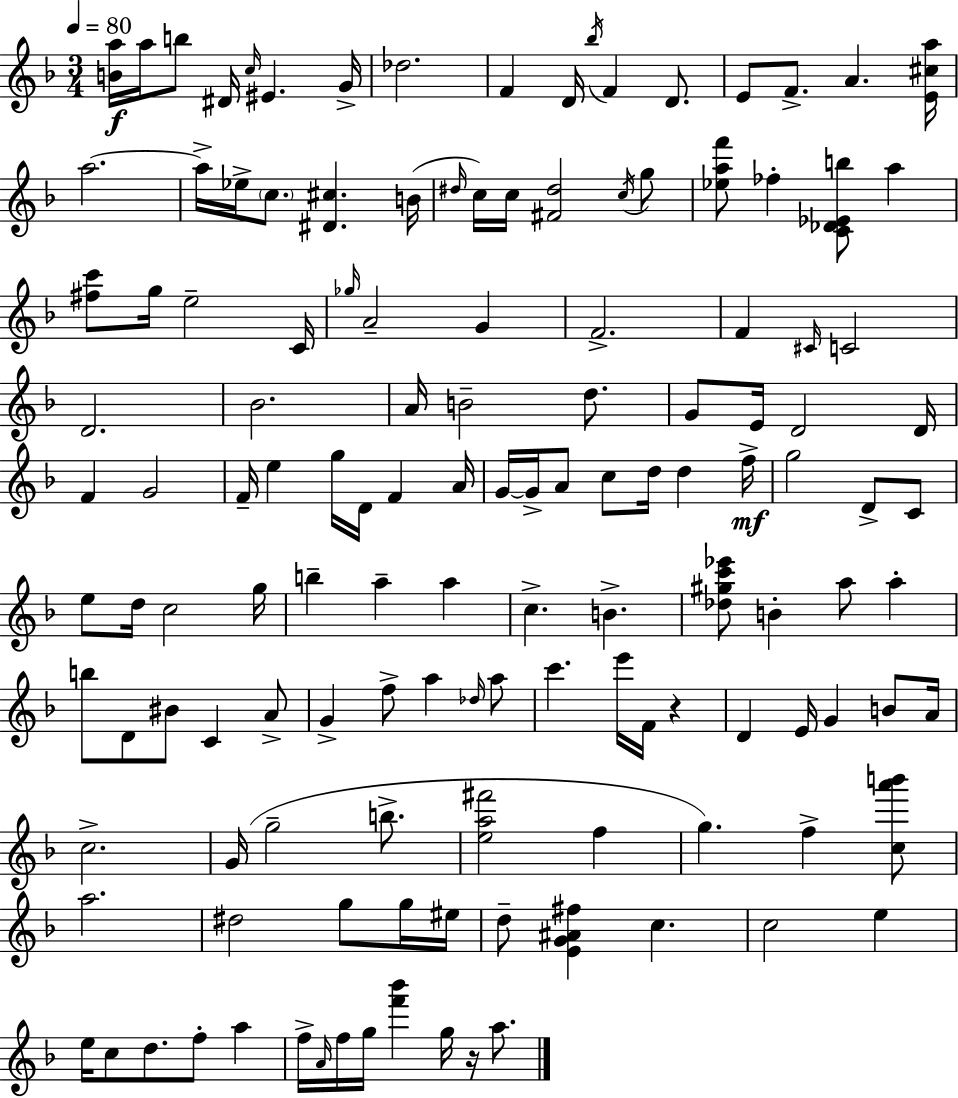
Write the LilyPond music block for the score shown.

{
  \clef treble
  \numericTimeSignature
  \time 3/4
  \key f \major
  \tempo 4 = 80
  <b' a''>16\f a''16 b''8 dis'16 \grace { c''16 } eis'4. g'16-> | des''2. | f'4 d'16 \acciaccatura { bes''16 } f'4 d'8. | e'8 f'8.-> a'4. <e' cis'' a''>16 | \break a''2.~ | a''16-> ees''16-> \parenthesize c''8. <dis' cis''>4. b'16( | \grace { dis''16 } c''16) c''16 <fis' dis''>2 \acciaccatura { c''16 } g''8 | <ees'' a'' f'''>8 fes''4-. <c' des' ees' b''>8 a''4 | \break <fis'' c'''>8 g''16 e''2-- c'16 | \grace { ges''16 } a'2-- g'4 | f'2.-> | f'4 \grace { cis'16 } c'2 | \break d'2. | bes'2. | a'16 b'2-- d''8. | g'8 e'16 d'2 d'16 | \break f'4 g'2 | f'16-- e''4 g''16 d'16 f'4 a'16 | g'16~ g'16-> a'8 c''8 d''16 d''4 f''16->\mf | g''2 d'8-> c'8 | \break e''8 d''16 c''2 g''16 | b''4-- a''4-- a''4 | c''4.-> b'4.-> | <des'' gis'' c''' ees'''>8 b'4-. a''8 a''4-. | \break b''8 d'8 bis'8 c'4 a'8-> | g'4-> f''8-> a''4 \grace { des''16 } a''8 | c'''4. e'''16 f'16 r4 | d'4 e'16 g'4 b'8 a'16 | \break c''2.-> | g'16( g''2-- b''8.-> | <e'' a'' fis'''>2 f''4 | g''4.) f''4-> <c'' a''' b'''>8 | \break a''2. | dis''2 g''8 g''16 eis''16 | d''8-- <e' g' ais' fis''>4 c''4. | c''2 e''4 | \break e''16 c''8 d''8. f''8-. a''4 | f''16-> \grace { a'16 } f''16 g''16 <f''' bes'''>4 g''16 r16 a''8. | \bar "|."
}